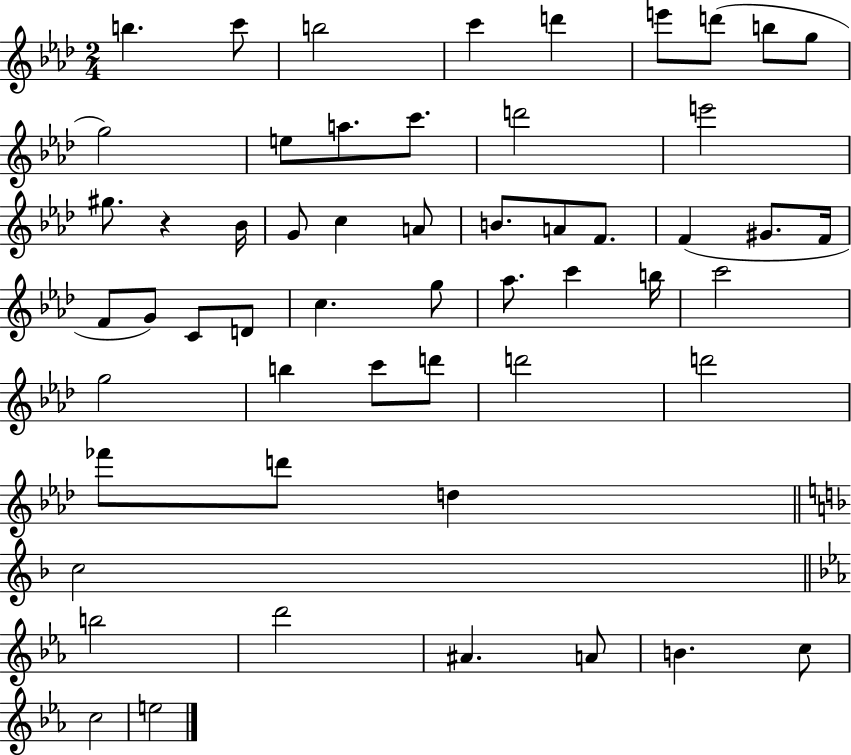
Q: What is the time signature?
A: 2/4